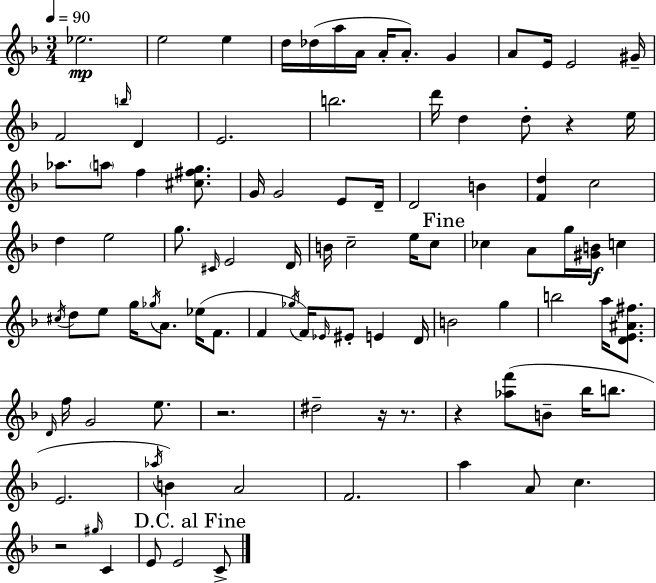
Eb5/h. E5/h E5/q D5/s Db5/s A5/s A4/s A4/s A4/e. G4/q A4/e E4/s E4/h G#4/s F4/h {B5/s} D4/q E4/h. B5/h. D6/s D5/q D5/e R/q E5/s Ab5/e. A5/e F5/q [C#5,F#5,G5]/e. G4/s G4/h E4/e D4/s D4/h B4/q [F4,D5]/q C5/h D5/q E5/h G5/e. {C#4/s} E4/h D4/s B4/s C5/h E5/s C5/e Cb5/q A4/e G5/s [G#4,B4]/s C5/q {C#5/s} D5/e E5/e G5/s {Gb5/s} A4/e. Eb5/s F4/e. F4/q {Gb5/s} F4/s {Eb4/s} E#4/e E4/q D4/s B4/h G5/q B5/h A5/s [D4,E4,A#4,F#5]/e. {D4/s} F5/s G4/h E5/e. R/h. D#5/h R/s R/e. R/q [Ab5,F6]/e B4/e Bb5/s B5/e. E4/h. {Ab5/s} B4/q A4/h F4/h. A5/q A4/e C5/q. R/h {G#5/s} C4/q E4/e E4/h C4/e